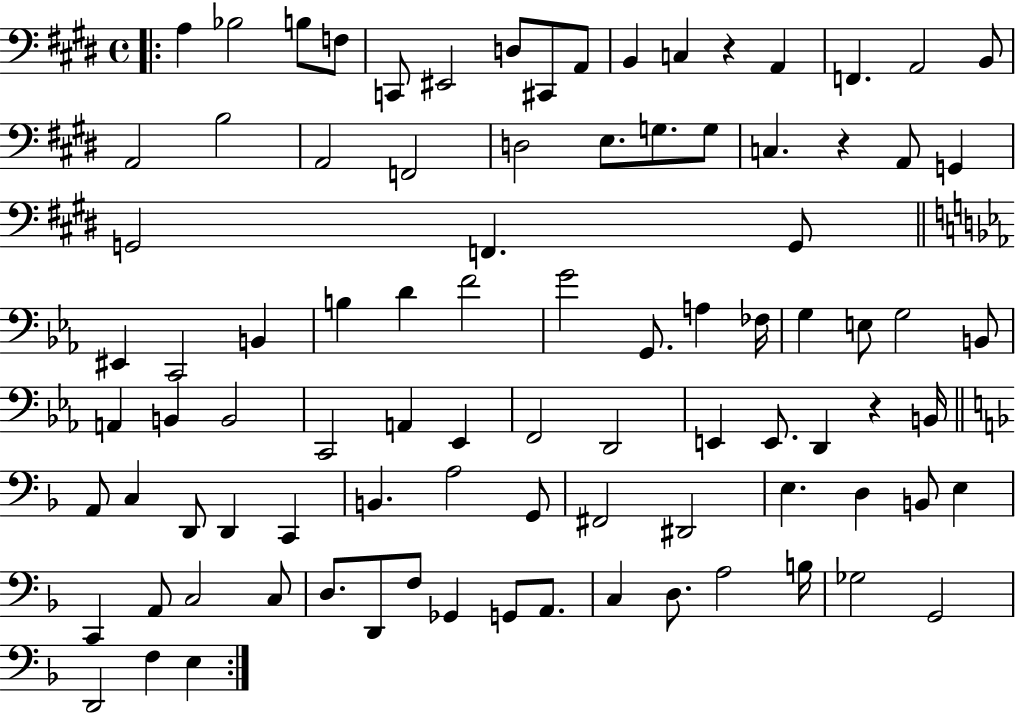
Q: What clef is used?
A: bass